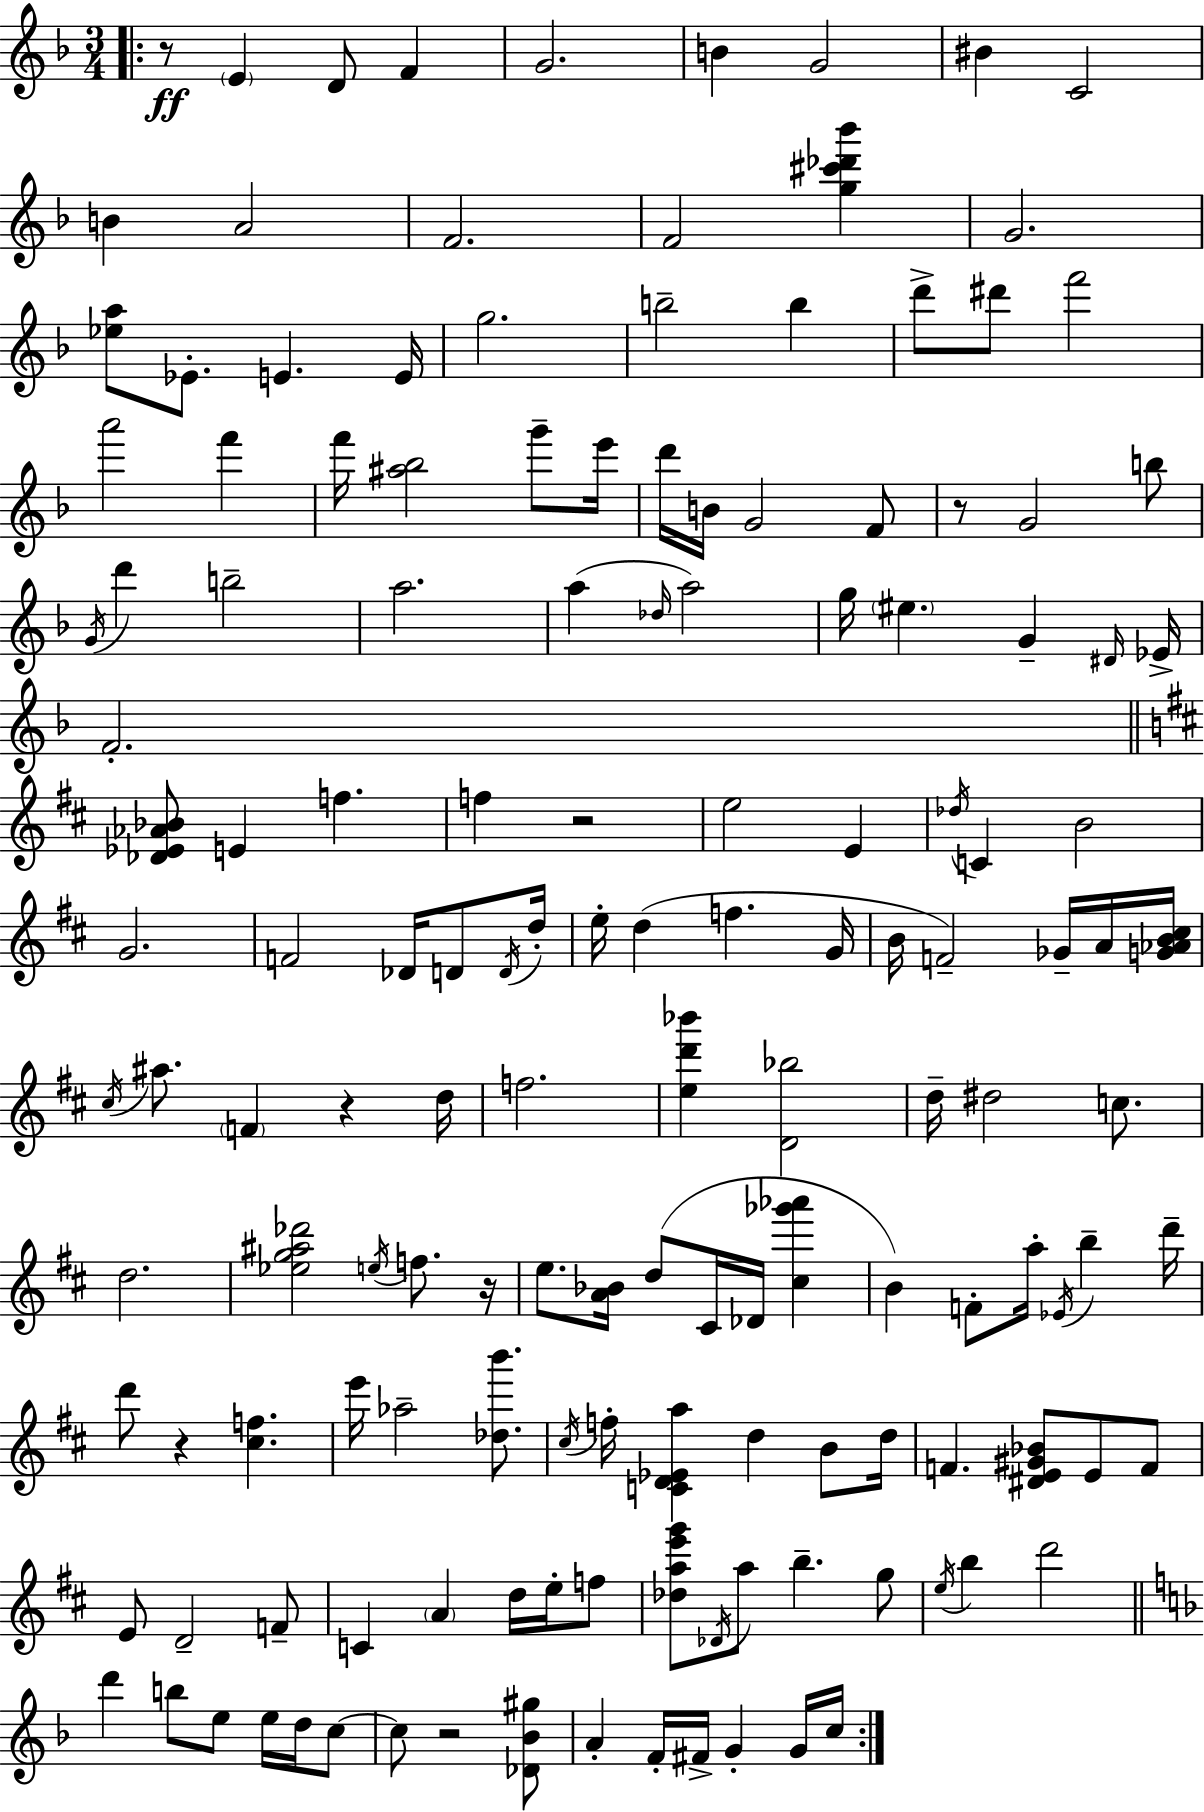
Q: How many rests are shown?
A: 7